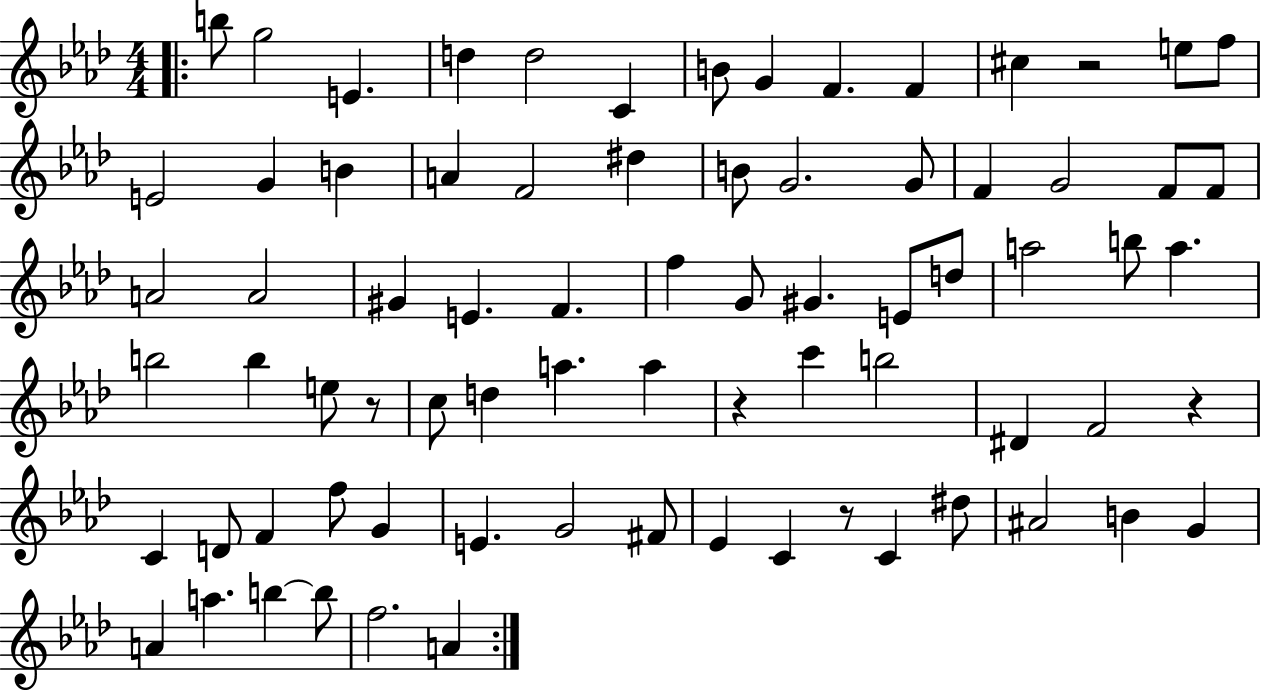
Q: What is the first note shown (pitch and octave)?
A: B5